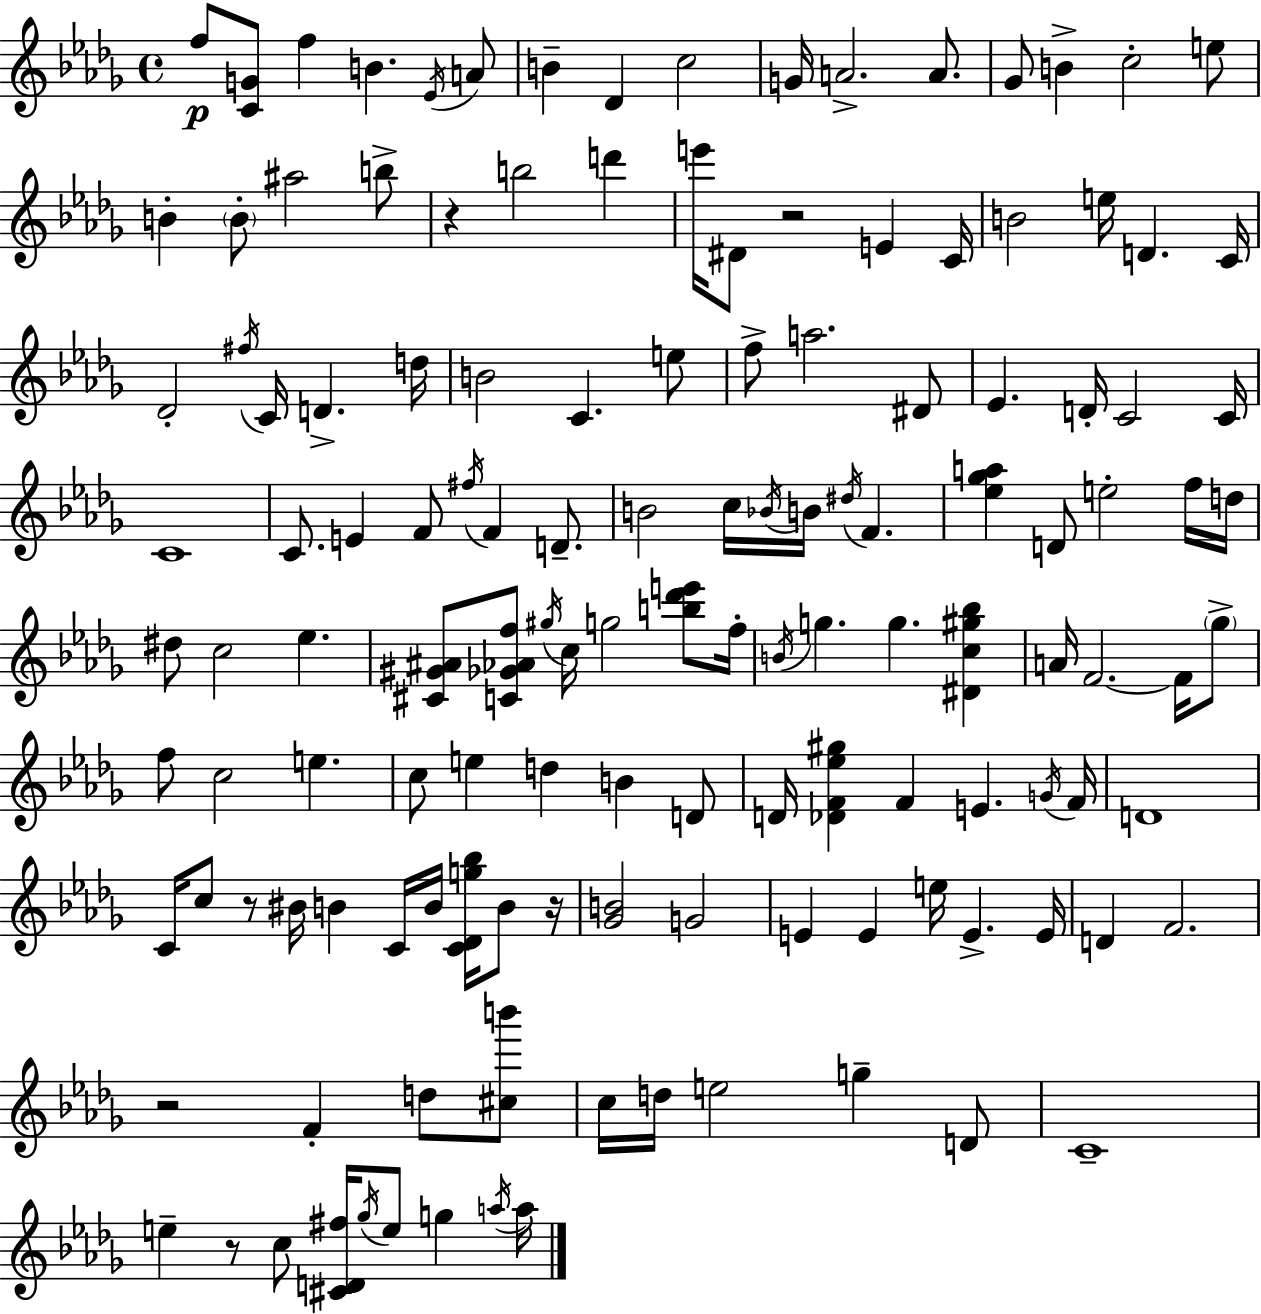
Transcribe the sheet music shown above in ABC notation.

X:1
T:
M:C
L:1/8
K:Bbm
!p!f [C=G] f2 =B3 {/E/2} =A | !tenuto!=B2 D2 c4 | =G/2 !accent!=A6 =A3/2 | G !accent!=B2 .c4 =e |
.=B2 .=B ^a4 !accent!=b | z2 =b4 =d'2 | =e'/2 ^D z4 =E2 C/2 | =B4 =e/2 =D3 C/2 |
.D4 {/^f/2} C/2 !accent!=D3 =d/2 | =B4 C3 =e | !accent!f =a6 ^D | E3 .=D/2 C4 C/2 |
C8 | C3/2 =E2 F {/^f/2} =F2 !tenuto!=D3/2 | =B4 c/2 {/_B/2} =B/2 {/^d/2} F3 | [eg=a]2 =D .=e4 f/2 =d/2 |
^d c4 e3 | [^C^G^A] [=C_G_Af] {/^g/2} =c/2 =g4 [=bd'=e'] .f/2 | {/=B/2} =g3 =g3 [^Dc^g_b]2 | =A/2 F6- F/2 !accent!g |
f c4 =e3 | c =e2 =d2 =B2 =D | =D/2 [_DFe^g]2 F2 =E3 {/=G/2} F/2 | =D8 |
C/2 c z ^B/2 =B2 C/2 =B/2 [CD=g_b]/2 =B z/2 | [G=B]4 =G4 | =E2 =E2 =e/2 !accent!=E3 =E/2 | =D2 F6 |
z4 .F2 =d [^c=b'] | c/2 =d/2 =e4 !tenuto!=g2 =D | !tenuto!C8 | !tenuto!=e2 z c [^C=D^f]/2 {/g/2} =e =g2 {/=a/2} =a/2 |]